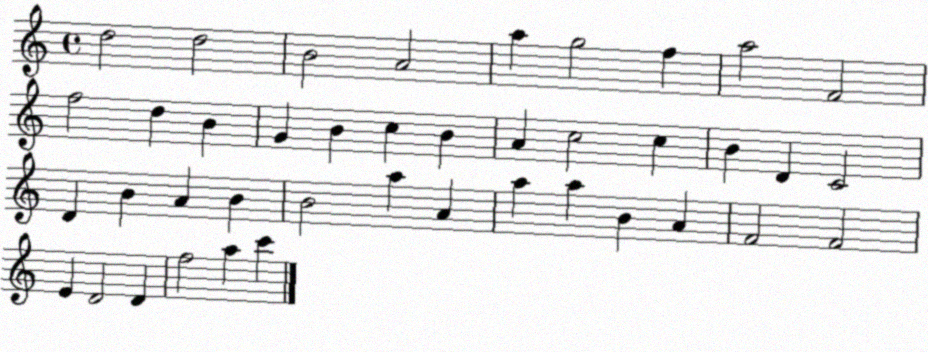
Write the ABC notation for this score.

X:1
T:
M:C
L:1/8
K:C
d4 d4 | B4 A4 | a2 g4 f2 | a4 F4 |
f4 d2 B2 | G2 B2 c2 B2 | A2 c4 c2 | B2 D2 C4 |
D2 B2 A2 B2 | B4 a2 A2 | a2 a2 B2 A2 | F4 F4 |
E2 D4 D2 | f4 a2 c'2 |]